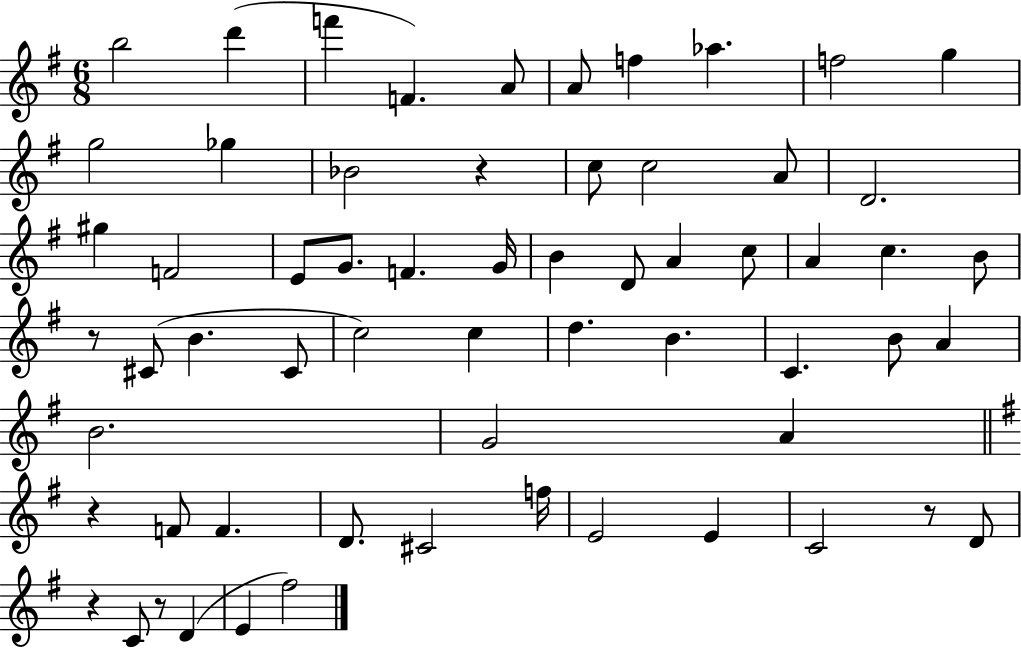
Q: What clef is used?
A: treble